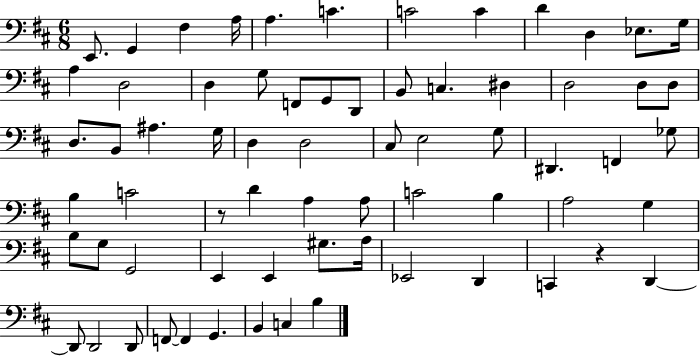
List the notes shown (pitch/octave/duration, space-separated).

E2/e. G2/q F#3/q A3/s A3/q. C4/q. C4/h C4/q D4/q D3/q Eb3/e. G3/s A3/q D3/h D3/q G3/e F2/e G2/e D2/e B2/e C3/q. D#3/q D3/h D3/e D3/e D3/e. B2/e A#3/q. G3/s D3/q D3/h C#3/e E3/h G3/e D#2/q. F2/q Gb3/e B3/q C4/h R/e D4/q A3/q A3/e C4/h B3/q A3/h G3/q B3/e G3/e G2/h E2/q E2/q G#3/e. A3/s Eb2/h D2/q C2/q R/q D2/q D2/e D2/h D2/e F2/e F2/q G2/q. B2/q C3/q B3/q